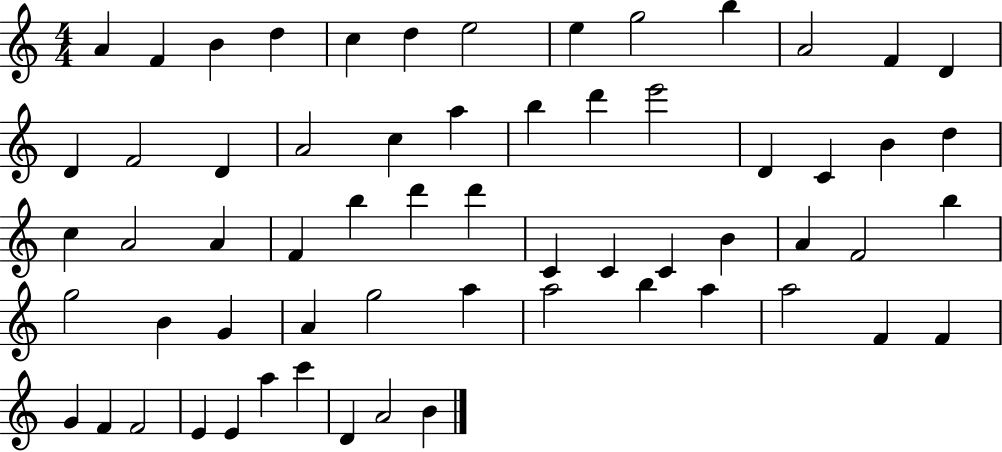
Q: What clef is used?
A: treble